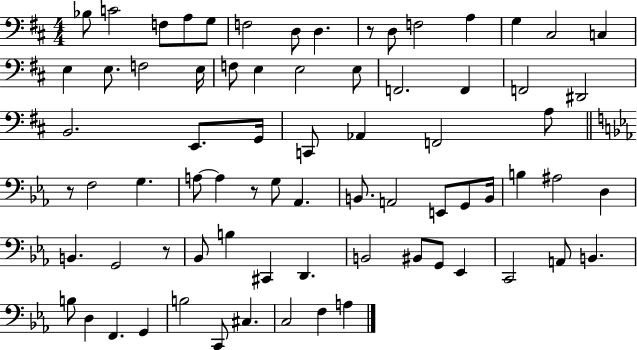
X:1
T:
M:4/4
L:1/8
K:D clef=bass
_B, =C4 =F, A, G, | =F,4 D, D,3 | z D, =F,4 A,2 | G,2 C,4 =C,2 |
E,2 E,3/2 =F,4 E,/2 | =F, E,2 E,4 E, | =F,,6 =F,,2 | =F,,4 ^D,,4 |
B,,6 E,,3/2 G,,/2 | =C,, _A,,2 =F,,4 =A, ||
K:Cm clef=bass
z F,4 G,3 | =A,- =A,2 z G, _A,,3 | =B,,3/2 =A,,4 =E,, G,, =B,,/2 | =B,2 ^A,4 D,2 |
=B,,3 G,,4 z | B,, =B,2 ^C,,2 D,,3 | =B,,4 ^B,, G,, E,,2 | C,,4 =A,, =B,,3 |
=B, D,2 F,,3 G,,2 | =B,4 C,, ^C,3 | C,4 F,2 =A,2 |]